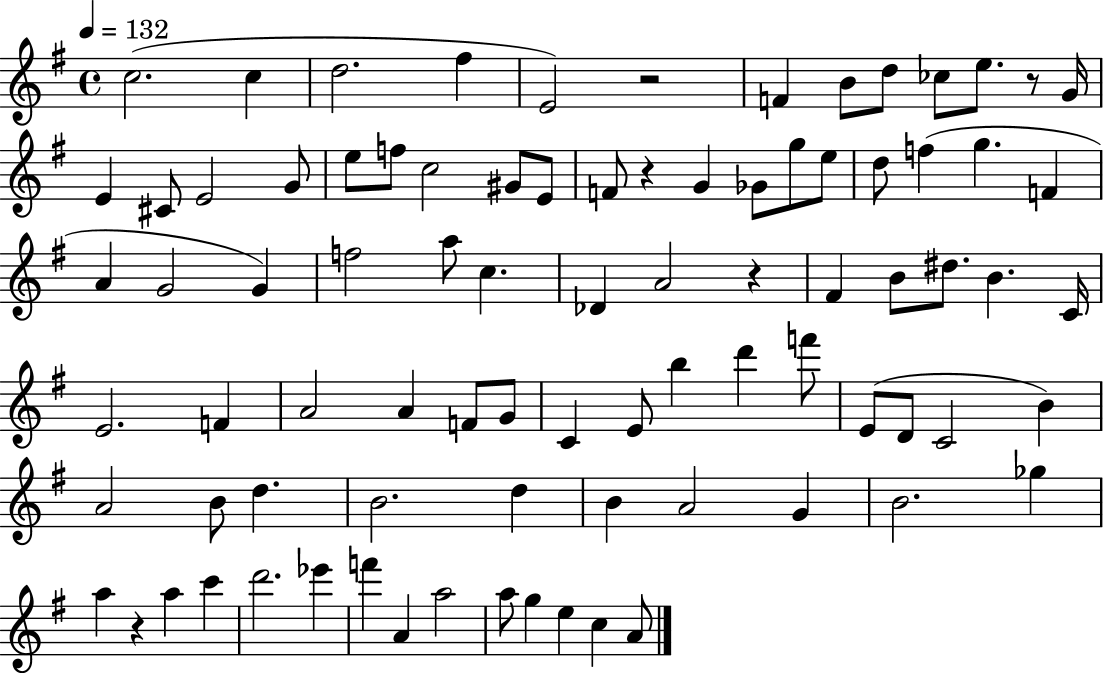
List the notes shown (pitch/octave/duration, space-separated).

C5/h. C5/q D5/h. F#5/q E4/h R/h F4/q B4/e D5/e Cb5/e E5/e. R/e G4/s E4/q C#4/e E4/h G4/e E5/e F5/e C5/h G#4/e E4/e F4/e R/q G4/q Gb4/e G5/e E5/e D5/e F5/q G5/q. F4/q A4/q G4/h G4/q F5/h A5/e C5/q. Db4/q A4/h R/q F#4/q B4/e D#5/e. B4/q. C4/s E4/h. F4/q A4/h A4/q F4/e G4/e C4/q E4/e B5/q D6/q F6/e E4/e D4/e C4/h B4/q A4/h B4/e D5/q. B4/h. D5/q B4/q A4/h G4/q B4/h. Gb5/q A5/q R/q A5/q C6/q D6/h. Eb6/q F6/q A4/q A5/h A5/e G5/q E5/q C5/q A4/e